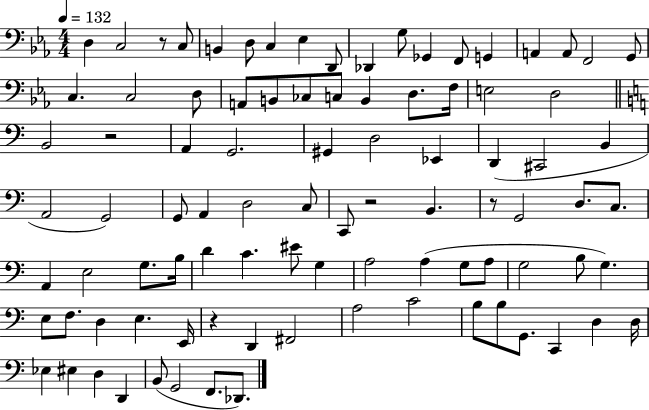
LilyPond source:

{
  \clef bass
  \numericTimeSignature
  \time 4/4
  \key ees \major
  \tempo 4 = 132
  d4 c2 r8 c8 | b,4 d8 c4 ees4 d,8 | des,4 g8 ges,4 f,8 g,4 | a,4 a,8 f,2 g,8 | \break c4. c2 d8 | a,8 b,8 ces8 c8 b,4 d8. f16 | e2 d2 | \bar "||" \break \key a \minor b,2 r2 | a,4 g,2. | gis,4 d2 ees,4 | d,4( cis,2 b,4 | \break a,2 g,2) | g,8 a,4 d2 c8 | c,8 r2 b,4. | r8 g,2 d8. c8. | \break a,4 e2 g8. b16 | d'4 c'4. eis'8 g4 | a2 a4( g8 a8 | g2 b8 g4.) | \break e8 f8. d4 e4. e,16 | r4 d,4 fis,2 | a2 c'2 | b8 b8 g,8. c,4 d4 d16 | \break ees4 eis4 d4 d,4 | b,8( g,2 f,8. des,8.) | \bar "|."
}